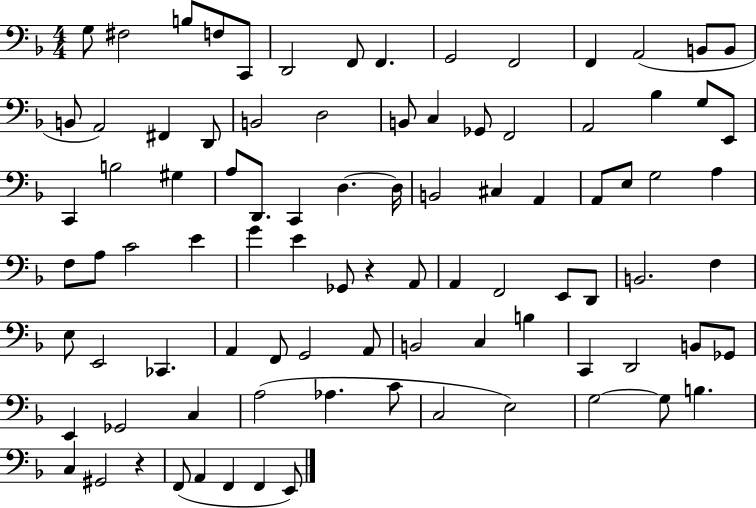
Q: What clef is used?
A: bass